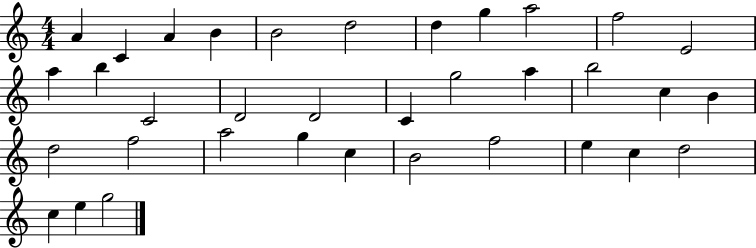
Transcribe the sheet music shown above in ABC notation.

X:1
T:
M:4/4
L:1/8
K:C
A2 C2 A2 B2 | B4 d4 | d2 g2 a4 | f4 E4 |
a2 b2 C4 | D4 D4 | C2 g4 a2 | b4 c2 B2 |
d4 f4 | a4 g2 c2 | B4 f4 | e2 c2 d4 |
c2 e2 g4 |]